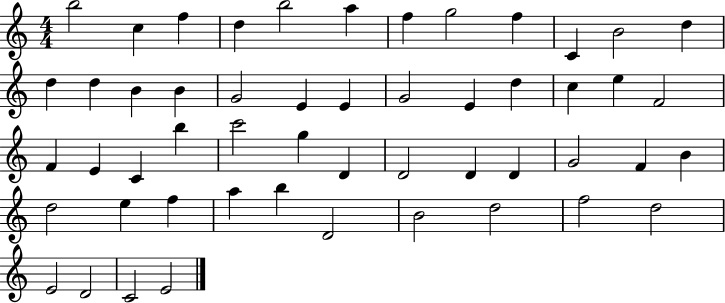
{
  \clef treble
  \numericTimeSignature
  \time 4/4
  \key c \major
  b''2 c''4 f''4 | d''4 b''2 a''4 | f''4 g''2 f''4 | c'4 b'2 d''4 | \break d''4 d''4 b'4 b'4 | g'2 e'4 e'4 | g'2 e'4 d''4 | c''4 e''4 f'2 | \break f'4 e'4 c'4 b''4 | c'''2 g''4 d'4 | d'2 d'4 d'4 | g'2 f'4 b'4 | \break d''2 e''4 f''4 | a''4 b''4 d'2 | b'2 d''2 | f''2 d''2 | \break e'2 d'2 | c'2 e'2 | \bar "|."
}